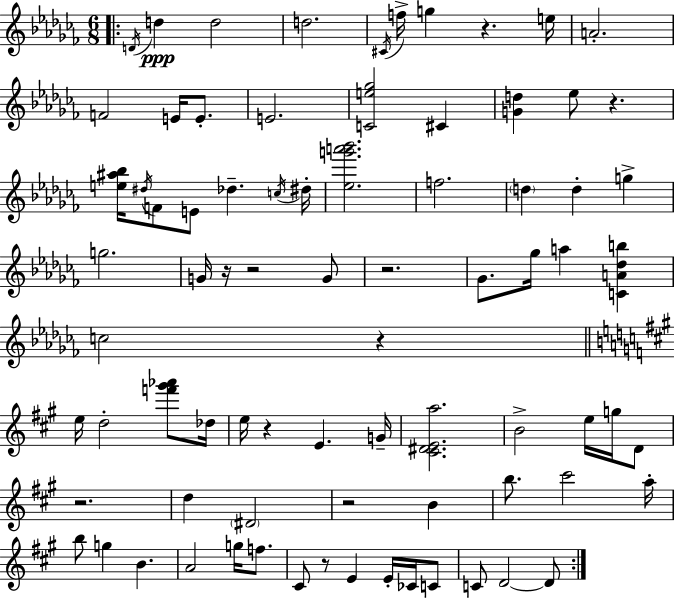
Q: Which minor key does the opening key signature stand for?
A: Ab minor